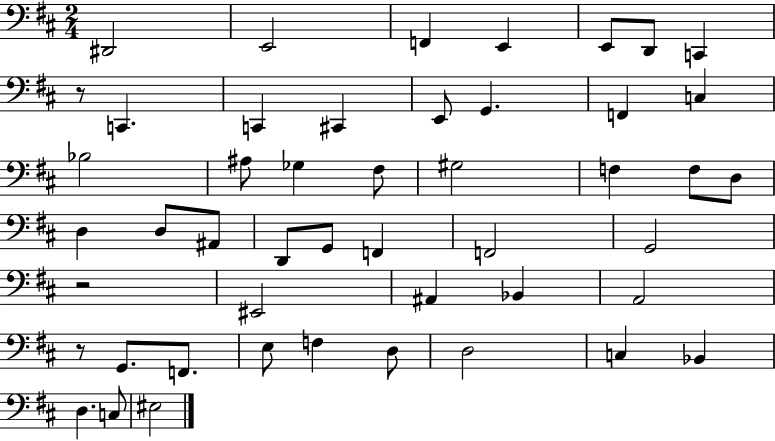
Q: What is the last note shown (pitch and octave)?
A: E#3